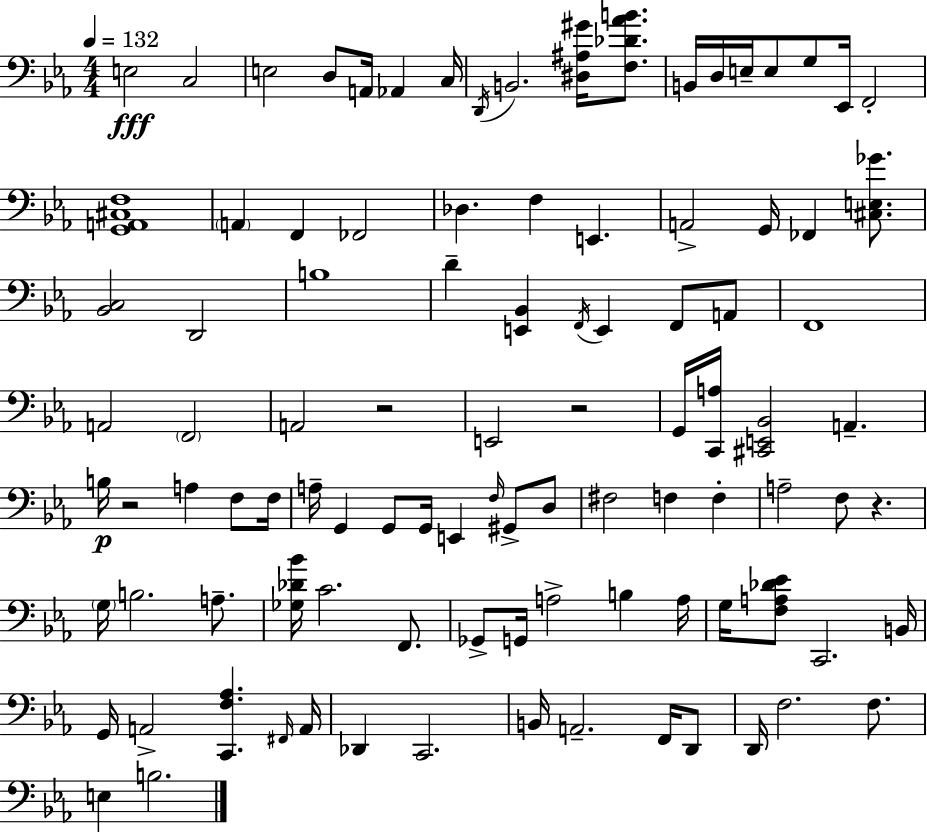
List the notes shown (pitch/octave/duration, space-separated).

E3/h C3/h E3/h D3/e A2/s Ab2/q C3/s {D2/s} B2/h. [D#3,A#3,G#4]/s [F3,Db4,Ab4,B4]/e. B2/s D3/s E3/s E3/e G3/e Eb2/s F2/h [G2,A2,C#3,F3]/w A2/q F2/q Fb2/h Db3/q. F3/q E2/q. A2/h G2/s Fb2/q [C#3,E3,Gb4]/e. [Bb2,C3]/h D2/h B3/w D4/q [E2,Bb2]/q {F2/s} E2/q F2/e A2/e F2/w A2/h F2/h A2/h R/h E2/h R/h G2/s [C2,A3]/s [C#2,E2,Bb2]/h A2/q. B3/s R/h A3/q F3/e F3/s A3/s G2/q G2/e G2/s E2/q {F3/s} G#2/e D3/e F#3/h F3/q F3/q A3/h F3/e R/q. G3/s B3/h. A3/e. [Gb3,Db4,Bb4]/s C4/h. F2/e. Gb2/e G2/s A3/h B3/q A3/s G3/s [F3,A3,Db4,Eb4]/e C2/h. B2/s G2/s A2/h [C2,F3,Ab3]/q. {F#2/s} A2/s Db2/q C2/h. B2/s A2/h. F2/s D2/e D2/s F3/h. F3/e. E3/q B3/h.